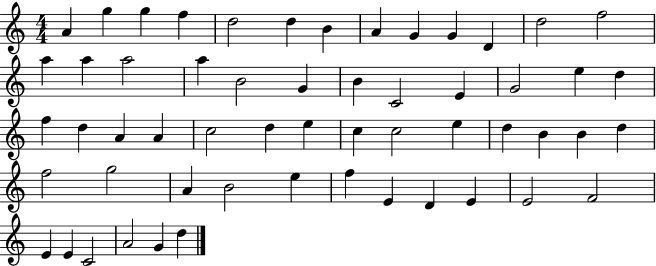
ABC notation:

X:1
T:
M:4/4
L:1/8
K:C
A2 g2 g2 f2 | d4 d2 B2 | A2 G2 G2 D2 | d4 f4 |
a2 a2 a4 | a2 B4 G2 | B2 C4 E2 | G4 e2 d2 |
f2 d2 A2 A2 | c4 d2 e2 | c2 c4 e2 | d2 B2 B2 d2 |
f4 g4 | A2 B4 e2 | f2 E2 D2 E2 | E4 F4 |
E2 E2 C4 | A4 G2 d2 |]